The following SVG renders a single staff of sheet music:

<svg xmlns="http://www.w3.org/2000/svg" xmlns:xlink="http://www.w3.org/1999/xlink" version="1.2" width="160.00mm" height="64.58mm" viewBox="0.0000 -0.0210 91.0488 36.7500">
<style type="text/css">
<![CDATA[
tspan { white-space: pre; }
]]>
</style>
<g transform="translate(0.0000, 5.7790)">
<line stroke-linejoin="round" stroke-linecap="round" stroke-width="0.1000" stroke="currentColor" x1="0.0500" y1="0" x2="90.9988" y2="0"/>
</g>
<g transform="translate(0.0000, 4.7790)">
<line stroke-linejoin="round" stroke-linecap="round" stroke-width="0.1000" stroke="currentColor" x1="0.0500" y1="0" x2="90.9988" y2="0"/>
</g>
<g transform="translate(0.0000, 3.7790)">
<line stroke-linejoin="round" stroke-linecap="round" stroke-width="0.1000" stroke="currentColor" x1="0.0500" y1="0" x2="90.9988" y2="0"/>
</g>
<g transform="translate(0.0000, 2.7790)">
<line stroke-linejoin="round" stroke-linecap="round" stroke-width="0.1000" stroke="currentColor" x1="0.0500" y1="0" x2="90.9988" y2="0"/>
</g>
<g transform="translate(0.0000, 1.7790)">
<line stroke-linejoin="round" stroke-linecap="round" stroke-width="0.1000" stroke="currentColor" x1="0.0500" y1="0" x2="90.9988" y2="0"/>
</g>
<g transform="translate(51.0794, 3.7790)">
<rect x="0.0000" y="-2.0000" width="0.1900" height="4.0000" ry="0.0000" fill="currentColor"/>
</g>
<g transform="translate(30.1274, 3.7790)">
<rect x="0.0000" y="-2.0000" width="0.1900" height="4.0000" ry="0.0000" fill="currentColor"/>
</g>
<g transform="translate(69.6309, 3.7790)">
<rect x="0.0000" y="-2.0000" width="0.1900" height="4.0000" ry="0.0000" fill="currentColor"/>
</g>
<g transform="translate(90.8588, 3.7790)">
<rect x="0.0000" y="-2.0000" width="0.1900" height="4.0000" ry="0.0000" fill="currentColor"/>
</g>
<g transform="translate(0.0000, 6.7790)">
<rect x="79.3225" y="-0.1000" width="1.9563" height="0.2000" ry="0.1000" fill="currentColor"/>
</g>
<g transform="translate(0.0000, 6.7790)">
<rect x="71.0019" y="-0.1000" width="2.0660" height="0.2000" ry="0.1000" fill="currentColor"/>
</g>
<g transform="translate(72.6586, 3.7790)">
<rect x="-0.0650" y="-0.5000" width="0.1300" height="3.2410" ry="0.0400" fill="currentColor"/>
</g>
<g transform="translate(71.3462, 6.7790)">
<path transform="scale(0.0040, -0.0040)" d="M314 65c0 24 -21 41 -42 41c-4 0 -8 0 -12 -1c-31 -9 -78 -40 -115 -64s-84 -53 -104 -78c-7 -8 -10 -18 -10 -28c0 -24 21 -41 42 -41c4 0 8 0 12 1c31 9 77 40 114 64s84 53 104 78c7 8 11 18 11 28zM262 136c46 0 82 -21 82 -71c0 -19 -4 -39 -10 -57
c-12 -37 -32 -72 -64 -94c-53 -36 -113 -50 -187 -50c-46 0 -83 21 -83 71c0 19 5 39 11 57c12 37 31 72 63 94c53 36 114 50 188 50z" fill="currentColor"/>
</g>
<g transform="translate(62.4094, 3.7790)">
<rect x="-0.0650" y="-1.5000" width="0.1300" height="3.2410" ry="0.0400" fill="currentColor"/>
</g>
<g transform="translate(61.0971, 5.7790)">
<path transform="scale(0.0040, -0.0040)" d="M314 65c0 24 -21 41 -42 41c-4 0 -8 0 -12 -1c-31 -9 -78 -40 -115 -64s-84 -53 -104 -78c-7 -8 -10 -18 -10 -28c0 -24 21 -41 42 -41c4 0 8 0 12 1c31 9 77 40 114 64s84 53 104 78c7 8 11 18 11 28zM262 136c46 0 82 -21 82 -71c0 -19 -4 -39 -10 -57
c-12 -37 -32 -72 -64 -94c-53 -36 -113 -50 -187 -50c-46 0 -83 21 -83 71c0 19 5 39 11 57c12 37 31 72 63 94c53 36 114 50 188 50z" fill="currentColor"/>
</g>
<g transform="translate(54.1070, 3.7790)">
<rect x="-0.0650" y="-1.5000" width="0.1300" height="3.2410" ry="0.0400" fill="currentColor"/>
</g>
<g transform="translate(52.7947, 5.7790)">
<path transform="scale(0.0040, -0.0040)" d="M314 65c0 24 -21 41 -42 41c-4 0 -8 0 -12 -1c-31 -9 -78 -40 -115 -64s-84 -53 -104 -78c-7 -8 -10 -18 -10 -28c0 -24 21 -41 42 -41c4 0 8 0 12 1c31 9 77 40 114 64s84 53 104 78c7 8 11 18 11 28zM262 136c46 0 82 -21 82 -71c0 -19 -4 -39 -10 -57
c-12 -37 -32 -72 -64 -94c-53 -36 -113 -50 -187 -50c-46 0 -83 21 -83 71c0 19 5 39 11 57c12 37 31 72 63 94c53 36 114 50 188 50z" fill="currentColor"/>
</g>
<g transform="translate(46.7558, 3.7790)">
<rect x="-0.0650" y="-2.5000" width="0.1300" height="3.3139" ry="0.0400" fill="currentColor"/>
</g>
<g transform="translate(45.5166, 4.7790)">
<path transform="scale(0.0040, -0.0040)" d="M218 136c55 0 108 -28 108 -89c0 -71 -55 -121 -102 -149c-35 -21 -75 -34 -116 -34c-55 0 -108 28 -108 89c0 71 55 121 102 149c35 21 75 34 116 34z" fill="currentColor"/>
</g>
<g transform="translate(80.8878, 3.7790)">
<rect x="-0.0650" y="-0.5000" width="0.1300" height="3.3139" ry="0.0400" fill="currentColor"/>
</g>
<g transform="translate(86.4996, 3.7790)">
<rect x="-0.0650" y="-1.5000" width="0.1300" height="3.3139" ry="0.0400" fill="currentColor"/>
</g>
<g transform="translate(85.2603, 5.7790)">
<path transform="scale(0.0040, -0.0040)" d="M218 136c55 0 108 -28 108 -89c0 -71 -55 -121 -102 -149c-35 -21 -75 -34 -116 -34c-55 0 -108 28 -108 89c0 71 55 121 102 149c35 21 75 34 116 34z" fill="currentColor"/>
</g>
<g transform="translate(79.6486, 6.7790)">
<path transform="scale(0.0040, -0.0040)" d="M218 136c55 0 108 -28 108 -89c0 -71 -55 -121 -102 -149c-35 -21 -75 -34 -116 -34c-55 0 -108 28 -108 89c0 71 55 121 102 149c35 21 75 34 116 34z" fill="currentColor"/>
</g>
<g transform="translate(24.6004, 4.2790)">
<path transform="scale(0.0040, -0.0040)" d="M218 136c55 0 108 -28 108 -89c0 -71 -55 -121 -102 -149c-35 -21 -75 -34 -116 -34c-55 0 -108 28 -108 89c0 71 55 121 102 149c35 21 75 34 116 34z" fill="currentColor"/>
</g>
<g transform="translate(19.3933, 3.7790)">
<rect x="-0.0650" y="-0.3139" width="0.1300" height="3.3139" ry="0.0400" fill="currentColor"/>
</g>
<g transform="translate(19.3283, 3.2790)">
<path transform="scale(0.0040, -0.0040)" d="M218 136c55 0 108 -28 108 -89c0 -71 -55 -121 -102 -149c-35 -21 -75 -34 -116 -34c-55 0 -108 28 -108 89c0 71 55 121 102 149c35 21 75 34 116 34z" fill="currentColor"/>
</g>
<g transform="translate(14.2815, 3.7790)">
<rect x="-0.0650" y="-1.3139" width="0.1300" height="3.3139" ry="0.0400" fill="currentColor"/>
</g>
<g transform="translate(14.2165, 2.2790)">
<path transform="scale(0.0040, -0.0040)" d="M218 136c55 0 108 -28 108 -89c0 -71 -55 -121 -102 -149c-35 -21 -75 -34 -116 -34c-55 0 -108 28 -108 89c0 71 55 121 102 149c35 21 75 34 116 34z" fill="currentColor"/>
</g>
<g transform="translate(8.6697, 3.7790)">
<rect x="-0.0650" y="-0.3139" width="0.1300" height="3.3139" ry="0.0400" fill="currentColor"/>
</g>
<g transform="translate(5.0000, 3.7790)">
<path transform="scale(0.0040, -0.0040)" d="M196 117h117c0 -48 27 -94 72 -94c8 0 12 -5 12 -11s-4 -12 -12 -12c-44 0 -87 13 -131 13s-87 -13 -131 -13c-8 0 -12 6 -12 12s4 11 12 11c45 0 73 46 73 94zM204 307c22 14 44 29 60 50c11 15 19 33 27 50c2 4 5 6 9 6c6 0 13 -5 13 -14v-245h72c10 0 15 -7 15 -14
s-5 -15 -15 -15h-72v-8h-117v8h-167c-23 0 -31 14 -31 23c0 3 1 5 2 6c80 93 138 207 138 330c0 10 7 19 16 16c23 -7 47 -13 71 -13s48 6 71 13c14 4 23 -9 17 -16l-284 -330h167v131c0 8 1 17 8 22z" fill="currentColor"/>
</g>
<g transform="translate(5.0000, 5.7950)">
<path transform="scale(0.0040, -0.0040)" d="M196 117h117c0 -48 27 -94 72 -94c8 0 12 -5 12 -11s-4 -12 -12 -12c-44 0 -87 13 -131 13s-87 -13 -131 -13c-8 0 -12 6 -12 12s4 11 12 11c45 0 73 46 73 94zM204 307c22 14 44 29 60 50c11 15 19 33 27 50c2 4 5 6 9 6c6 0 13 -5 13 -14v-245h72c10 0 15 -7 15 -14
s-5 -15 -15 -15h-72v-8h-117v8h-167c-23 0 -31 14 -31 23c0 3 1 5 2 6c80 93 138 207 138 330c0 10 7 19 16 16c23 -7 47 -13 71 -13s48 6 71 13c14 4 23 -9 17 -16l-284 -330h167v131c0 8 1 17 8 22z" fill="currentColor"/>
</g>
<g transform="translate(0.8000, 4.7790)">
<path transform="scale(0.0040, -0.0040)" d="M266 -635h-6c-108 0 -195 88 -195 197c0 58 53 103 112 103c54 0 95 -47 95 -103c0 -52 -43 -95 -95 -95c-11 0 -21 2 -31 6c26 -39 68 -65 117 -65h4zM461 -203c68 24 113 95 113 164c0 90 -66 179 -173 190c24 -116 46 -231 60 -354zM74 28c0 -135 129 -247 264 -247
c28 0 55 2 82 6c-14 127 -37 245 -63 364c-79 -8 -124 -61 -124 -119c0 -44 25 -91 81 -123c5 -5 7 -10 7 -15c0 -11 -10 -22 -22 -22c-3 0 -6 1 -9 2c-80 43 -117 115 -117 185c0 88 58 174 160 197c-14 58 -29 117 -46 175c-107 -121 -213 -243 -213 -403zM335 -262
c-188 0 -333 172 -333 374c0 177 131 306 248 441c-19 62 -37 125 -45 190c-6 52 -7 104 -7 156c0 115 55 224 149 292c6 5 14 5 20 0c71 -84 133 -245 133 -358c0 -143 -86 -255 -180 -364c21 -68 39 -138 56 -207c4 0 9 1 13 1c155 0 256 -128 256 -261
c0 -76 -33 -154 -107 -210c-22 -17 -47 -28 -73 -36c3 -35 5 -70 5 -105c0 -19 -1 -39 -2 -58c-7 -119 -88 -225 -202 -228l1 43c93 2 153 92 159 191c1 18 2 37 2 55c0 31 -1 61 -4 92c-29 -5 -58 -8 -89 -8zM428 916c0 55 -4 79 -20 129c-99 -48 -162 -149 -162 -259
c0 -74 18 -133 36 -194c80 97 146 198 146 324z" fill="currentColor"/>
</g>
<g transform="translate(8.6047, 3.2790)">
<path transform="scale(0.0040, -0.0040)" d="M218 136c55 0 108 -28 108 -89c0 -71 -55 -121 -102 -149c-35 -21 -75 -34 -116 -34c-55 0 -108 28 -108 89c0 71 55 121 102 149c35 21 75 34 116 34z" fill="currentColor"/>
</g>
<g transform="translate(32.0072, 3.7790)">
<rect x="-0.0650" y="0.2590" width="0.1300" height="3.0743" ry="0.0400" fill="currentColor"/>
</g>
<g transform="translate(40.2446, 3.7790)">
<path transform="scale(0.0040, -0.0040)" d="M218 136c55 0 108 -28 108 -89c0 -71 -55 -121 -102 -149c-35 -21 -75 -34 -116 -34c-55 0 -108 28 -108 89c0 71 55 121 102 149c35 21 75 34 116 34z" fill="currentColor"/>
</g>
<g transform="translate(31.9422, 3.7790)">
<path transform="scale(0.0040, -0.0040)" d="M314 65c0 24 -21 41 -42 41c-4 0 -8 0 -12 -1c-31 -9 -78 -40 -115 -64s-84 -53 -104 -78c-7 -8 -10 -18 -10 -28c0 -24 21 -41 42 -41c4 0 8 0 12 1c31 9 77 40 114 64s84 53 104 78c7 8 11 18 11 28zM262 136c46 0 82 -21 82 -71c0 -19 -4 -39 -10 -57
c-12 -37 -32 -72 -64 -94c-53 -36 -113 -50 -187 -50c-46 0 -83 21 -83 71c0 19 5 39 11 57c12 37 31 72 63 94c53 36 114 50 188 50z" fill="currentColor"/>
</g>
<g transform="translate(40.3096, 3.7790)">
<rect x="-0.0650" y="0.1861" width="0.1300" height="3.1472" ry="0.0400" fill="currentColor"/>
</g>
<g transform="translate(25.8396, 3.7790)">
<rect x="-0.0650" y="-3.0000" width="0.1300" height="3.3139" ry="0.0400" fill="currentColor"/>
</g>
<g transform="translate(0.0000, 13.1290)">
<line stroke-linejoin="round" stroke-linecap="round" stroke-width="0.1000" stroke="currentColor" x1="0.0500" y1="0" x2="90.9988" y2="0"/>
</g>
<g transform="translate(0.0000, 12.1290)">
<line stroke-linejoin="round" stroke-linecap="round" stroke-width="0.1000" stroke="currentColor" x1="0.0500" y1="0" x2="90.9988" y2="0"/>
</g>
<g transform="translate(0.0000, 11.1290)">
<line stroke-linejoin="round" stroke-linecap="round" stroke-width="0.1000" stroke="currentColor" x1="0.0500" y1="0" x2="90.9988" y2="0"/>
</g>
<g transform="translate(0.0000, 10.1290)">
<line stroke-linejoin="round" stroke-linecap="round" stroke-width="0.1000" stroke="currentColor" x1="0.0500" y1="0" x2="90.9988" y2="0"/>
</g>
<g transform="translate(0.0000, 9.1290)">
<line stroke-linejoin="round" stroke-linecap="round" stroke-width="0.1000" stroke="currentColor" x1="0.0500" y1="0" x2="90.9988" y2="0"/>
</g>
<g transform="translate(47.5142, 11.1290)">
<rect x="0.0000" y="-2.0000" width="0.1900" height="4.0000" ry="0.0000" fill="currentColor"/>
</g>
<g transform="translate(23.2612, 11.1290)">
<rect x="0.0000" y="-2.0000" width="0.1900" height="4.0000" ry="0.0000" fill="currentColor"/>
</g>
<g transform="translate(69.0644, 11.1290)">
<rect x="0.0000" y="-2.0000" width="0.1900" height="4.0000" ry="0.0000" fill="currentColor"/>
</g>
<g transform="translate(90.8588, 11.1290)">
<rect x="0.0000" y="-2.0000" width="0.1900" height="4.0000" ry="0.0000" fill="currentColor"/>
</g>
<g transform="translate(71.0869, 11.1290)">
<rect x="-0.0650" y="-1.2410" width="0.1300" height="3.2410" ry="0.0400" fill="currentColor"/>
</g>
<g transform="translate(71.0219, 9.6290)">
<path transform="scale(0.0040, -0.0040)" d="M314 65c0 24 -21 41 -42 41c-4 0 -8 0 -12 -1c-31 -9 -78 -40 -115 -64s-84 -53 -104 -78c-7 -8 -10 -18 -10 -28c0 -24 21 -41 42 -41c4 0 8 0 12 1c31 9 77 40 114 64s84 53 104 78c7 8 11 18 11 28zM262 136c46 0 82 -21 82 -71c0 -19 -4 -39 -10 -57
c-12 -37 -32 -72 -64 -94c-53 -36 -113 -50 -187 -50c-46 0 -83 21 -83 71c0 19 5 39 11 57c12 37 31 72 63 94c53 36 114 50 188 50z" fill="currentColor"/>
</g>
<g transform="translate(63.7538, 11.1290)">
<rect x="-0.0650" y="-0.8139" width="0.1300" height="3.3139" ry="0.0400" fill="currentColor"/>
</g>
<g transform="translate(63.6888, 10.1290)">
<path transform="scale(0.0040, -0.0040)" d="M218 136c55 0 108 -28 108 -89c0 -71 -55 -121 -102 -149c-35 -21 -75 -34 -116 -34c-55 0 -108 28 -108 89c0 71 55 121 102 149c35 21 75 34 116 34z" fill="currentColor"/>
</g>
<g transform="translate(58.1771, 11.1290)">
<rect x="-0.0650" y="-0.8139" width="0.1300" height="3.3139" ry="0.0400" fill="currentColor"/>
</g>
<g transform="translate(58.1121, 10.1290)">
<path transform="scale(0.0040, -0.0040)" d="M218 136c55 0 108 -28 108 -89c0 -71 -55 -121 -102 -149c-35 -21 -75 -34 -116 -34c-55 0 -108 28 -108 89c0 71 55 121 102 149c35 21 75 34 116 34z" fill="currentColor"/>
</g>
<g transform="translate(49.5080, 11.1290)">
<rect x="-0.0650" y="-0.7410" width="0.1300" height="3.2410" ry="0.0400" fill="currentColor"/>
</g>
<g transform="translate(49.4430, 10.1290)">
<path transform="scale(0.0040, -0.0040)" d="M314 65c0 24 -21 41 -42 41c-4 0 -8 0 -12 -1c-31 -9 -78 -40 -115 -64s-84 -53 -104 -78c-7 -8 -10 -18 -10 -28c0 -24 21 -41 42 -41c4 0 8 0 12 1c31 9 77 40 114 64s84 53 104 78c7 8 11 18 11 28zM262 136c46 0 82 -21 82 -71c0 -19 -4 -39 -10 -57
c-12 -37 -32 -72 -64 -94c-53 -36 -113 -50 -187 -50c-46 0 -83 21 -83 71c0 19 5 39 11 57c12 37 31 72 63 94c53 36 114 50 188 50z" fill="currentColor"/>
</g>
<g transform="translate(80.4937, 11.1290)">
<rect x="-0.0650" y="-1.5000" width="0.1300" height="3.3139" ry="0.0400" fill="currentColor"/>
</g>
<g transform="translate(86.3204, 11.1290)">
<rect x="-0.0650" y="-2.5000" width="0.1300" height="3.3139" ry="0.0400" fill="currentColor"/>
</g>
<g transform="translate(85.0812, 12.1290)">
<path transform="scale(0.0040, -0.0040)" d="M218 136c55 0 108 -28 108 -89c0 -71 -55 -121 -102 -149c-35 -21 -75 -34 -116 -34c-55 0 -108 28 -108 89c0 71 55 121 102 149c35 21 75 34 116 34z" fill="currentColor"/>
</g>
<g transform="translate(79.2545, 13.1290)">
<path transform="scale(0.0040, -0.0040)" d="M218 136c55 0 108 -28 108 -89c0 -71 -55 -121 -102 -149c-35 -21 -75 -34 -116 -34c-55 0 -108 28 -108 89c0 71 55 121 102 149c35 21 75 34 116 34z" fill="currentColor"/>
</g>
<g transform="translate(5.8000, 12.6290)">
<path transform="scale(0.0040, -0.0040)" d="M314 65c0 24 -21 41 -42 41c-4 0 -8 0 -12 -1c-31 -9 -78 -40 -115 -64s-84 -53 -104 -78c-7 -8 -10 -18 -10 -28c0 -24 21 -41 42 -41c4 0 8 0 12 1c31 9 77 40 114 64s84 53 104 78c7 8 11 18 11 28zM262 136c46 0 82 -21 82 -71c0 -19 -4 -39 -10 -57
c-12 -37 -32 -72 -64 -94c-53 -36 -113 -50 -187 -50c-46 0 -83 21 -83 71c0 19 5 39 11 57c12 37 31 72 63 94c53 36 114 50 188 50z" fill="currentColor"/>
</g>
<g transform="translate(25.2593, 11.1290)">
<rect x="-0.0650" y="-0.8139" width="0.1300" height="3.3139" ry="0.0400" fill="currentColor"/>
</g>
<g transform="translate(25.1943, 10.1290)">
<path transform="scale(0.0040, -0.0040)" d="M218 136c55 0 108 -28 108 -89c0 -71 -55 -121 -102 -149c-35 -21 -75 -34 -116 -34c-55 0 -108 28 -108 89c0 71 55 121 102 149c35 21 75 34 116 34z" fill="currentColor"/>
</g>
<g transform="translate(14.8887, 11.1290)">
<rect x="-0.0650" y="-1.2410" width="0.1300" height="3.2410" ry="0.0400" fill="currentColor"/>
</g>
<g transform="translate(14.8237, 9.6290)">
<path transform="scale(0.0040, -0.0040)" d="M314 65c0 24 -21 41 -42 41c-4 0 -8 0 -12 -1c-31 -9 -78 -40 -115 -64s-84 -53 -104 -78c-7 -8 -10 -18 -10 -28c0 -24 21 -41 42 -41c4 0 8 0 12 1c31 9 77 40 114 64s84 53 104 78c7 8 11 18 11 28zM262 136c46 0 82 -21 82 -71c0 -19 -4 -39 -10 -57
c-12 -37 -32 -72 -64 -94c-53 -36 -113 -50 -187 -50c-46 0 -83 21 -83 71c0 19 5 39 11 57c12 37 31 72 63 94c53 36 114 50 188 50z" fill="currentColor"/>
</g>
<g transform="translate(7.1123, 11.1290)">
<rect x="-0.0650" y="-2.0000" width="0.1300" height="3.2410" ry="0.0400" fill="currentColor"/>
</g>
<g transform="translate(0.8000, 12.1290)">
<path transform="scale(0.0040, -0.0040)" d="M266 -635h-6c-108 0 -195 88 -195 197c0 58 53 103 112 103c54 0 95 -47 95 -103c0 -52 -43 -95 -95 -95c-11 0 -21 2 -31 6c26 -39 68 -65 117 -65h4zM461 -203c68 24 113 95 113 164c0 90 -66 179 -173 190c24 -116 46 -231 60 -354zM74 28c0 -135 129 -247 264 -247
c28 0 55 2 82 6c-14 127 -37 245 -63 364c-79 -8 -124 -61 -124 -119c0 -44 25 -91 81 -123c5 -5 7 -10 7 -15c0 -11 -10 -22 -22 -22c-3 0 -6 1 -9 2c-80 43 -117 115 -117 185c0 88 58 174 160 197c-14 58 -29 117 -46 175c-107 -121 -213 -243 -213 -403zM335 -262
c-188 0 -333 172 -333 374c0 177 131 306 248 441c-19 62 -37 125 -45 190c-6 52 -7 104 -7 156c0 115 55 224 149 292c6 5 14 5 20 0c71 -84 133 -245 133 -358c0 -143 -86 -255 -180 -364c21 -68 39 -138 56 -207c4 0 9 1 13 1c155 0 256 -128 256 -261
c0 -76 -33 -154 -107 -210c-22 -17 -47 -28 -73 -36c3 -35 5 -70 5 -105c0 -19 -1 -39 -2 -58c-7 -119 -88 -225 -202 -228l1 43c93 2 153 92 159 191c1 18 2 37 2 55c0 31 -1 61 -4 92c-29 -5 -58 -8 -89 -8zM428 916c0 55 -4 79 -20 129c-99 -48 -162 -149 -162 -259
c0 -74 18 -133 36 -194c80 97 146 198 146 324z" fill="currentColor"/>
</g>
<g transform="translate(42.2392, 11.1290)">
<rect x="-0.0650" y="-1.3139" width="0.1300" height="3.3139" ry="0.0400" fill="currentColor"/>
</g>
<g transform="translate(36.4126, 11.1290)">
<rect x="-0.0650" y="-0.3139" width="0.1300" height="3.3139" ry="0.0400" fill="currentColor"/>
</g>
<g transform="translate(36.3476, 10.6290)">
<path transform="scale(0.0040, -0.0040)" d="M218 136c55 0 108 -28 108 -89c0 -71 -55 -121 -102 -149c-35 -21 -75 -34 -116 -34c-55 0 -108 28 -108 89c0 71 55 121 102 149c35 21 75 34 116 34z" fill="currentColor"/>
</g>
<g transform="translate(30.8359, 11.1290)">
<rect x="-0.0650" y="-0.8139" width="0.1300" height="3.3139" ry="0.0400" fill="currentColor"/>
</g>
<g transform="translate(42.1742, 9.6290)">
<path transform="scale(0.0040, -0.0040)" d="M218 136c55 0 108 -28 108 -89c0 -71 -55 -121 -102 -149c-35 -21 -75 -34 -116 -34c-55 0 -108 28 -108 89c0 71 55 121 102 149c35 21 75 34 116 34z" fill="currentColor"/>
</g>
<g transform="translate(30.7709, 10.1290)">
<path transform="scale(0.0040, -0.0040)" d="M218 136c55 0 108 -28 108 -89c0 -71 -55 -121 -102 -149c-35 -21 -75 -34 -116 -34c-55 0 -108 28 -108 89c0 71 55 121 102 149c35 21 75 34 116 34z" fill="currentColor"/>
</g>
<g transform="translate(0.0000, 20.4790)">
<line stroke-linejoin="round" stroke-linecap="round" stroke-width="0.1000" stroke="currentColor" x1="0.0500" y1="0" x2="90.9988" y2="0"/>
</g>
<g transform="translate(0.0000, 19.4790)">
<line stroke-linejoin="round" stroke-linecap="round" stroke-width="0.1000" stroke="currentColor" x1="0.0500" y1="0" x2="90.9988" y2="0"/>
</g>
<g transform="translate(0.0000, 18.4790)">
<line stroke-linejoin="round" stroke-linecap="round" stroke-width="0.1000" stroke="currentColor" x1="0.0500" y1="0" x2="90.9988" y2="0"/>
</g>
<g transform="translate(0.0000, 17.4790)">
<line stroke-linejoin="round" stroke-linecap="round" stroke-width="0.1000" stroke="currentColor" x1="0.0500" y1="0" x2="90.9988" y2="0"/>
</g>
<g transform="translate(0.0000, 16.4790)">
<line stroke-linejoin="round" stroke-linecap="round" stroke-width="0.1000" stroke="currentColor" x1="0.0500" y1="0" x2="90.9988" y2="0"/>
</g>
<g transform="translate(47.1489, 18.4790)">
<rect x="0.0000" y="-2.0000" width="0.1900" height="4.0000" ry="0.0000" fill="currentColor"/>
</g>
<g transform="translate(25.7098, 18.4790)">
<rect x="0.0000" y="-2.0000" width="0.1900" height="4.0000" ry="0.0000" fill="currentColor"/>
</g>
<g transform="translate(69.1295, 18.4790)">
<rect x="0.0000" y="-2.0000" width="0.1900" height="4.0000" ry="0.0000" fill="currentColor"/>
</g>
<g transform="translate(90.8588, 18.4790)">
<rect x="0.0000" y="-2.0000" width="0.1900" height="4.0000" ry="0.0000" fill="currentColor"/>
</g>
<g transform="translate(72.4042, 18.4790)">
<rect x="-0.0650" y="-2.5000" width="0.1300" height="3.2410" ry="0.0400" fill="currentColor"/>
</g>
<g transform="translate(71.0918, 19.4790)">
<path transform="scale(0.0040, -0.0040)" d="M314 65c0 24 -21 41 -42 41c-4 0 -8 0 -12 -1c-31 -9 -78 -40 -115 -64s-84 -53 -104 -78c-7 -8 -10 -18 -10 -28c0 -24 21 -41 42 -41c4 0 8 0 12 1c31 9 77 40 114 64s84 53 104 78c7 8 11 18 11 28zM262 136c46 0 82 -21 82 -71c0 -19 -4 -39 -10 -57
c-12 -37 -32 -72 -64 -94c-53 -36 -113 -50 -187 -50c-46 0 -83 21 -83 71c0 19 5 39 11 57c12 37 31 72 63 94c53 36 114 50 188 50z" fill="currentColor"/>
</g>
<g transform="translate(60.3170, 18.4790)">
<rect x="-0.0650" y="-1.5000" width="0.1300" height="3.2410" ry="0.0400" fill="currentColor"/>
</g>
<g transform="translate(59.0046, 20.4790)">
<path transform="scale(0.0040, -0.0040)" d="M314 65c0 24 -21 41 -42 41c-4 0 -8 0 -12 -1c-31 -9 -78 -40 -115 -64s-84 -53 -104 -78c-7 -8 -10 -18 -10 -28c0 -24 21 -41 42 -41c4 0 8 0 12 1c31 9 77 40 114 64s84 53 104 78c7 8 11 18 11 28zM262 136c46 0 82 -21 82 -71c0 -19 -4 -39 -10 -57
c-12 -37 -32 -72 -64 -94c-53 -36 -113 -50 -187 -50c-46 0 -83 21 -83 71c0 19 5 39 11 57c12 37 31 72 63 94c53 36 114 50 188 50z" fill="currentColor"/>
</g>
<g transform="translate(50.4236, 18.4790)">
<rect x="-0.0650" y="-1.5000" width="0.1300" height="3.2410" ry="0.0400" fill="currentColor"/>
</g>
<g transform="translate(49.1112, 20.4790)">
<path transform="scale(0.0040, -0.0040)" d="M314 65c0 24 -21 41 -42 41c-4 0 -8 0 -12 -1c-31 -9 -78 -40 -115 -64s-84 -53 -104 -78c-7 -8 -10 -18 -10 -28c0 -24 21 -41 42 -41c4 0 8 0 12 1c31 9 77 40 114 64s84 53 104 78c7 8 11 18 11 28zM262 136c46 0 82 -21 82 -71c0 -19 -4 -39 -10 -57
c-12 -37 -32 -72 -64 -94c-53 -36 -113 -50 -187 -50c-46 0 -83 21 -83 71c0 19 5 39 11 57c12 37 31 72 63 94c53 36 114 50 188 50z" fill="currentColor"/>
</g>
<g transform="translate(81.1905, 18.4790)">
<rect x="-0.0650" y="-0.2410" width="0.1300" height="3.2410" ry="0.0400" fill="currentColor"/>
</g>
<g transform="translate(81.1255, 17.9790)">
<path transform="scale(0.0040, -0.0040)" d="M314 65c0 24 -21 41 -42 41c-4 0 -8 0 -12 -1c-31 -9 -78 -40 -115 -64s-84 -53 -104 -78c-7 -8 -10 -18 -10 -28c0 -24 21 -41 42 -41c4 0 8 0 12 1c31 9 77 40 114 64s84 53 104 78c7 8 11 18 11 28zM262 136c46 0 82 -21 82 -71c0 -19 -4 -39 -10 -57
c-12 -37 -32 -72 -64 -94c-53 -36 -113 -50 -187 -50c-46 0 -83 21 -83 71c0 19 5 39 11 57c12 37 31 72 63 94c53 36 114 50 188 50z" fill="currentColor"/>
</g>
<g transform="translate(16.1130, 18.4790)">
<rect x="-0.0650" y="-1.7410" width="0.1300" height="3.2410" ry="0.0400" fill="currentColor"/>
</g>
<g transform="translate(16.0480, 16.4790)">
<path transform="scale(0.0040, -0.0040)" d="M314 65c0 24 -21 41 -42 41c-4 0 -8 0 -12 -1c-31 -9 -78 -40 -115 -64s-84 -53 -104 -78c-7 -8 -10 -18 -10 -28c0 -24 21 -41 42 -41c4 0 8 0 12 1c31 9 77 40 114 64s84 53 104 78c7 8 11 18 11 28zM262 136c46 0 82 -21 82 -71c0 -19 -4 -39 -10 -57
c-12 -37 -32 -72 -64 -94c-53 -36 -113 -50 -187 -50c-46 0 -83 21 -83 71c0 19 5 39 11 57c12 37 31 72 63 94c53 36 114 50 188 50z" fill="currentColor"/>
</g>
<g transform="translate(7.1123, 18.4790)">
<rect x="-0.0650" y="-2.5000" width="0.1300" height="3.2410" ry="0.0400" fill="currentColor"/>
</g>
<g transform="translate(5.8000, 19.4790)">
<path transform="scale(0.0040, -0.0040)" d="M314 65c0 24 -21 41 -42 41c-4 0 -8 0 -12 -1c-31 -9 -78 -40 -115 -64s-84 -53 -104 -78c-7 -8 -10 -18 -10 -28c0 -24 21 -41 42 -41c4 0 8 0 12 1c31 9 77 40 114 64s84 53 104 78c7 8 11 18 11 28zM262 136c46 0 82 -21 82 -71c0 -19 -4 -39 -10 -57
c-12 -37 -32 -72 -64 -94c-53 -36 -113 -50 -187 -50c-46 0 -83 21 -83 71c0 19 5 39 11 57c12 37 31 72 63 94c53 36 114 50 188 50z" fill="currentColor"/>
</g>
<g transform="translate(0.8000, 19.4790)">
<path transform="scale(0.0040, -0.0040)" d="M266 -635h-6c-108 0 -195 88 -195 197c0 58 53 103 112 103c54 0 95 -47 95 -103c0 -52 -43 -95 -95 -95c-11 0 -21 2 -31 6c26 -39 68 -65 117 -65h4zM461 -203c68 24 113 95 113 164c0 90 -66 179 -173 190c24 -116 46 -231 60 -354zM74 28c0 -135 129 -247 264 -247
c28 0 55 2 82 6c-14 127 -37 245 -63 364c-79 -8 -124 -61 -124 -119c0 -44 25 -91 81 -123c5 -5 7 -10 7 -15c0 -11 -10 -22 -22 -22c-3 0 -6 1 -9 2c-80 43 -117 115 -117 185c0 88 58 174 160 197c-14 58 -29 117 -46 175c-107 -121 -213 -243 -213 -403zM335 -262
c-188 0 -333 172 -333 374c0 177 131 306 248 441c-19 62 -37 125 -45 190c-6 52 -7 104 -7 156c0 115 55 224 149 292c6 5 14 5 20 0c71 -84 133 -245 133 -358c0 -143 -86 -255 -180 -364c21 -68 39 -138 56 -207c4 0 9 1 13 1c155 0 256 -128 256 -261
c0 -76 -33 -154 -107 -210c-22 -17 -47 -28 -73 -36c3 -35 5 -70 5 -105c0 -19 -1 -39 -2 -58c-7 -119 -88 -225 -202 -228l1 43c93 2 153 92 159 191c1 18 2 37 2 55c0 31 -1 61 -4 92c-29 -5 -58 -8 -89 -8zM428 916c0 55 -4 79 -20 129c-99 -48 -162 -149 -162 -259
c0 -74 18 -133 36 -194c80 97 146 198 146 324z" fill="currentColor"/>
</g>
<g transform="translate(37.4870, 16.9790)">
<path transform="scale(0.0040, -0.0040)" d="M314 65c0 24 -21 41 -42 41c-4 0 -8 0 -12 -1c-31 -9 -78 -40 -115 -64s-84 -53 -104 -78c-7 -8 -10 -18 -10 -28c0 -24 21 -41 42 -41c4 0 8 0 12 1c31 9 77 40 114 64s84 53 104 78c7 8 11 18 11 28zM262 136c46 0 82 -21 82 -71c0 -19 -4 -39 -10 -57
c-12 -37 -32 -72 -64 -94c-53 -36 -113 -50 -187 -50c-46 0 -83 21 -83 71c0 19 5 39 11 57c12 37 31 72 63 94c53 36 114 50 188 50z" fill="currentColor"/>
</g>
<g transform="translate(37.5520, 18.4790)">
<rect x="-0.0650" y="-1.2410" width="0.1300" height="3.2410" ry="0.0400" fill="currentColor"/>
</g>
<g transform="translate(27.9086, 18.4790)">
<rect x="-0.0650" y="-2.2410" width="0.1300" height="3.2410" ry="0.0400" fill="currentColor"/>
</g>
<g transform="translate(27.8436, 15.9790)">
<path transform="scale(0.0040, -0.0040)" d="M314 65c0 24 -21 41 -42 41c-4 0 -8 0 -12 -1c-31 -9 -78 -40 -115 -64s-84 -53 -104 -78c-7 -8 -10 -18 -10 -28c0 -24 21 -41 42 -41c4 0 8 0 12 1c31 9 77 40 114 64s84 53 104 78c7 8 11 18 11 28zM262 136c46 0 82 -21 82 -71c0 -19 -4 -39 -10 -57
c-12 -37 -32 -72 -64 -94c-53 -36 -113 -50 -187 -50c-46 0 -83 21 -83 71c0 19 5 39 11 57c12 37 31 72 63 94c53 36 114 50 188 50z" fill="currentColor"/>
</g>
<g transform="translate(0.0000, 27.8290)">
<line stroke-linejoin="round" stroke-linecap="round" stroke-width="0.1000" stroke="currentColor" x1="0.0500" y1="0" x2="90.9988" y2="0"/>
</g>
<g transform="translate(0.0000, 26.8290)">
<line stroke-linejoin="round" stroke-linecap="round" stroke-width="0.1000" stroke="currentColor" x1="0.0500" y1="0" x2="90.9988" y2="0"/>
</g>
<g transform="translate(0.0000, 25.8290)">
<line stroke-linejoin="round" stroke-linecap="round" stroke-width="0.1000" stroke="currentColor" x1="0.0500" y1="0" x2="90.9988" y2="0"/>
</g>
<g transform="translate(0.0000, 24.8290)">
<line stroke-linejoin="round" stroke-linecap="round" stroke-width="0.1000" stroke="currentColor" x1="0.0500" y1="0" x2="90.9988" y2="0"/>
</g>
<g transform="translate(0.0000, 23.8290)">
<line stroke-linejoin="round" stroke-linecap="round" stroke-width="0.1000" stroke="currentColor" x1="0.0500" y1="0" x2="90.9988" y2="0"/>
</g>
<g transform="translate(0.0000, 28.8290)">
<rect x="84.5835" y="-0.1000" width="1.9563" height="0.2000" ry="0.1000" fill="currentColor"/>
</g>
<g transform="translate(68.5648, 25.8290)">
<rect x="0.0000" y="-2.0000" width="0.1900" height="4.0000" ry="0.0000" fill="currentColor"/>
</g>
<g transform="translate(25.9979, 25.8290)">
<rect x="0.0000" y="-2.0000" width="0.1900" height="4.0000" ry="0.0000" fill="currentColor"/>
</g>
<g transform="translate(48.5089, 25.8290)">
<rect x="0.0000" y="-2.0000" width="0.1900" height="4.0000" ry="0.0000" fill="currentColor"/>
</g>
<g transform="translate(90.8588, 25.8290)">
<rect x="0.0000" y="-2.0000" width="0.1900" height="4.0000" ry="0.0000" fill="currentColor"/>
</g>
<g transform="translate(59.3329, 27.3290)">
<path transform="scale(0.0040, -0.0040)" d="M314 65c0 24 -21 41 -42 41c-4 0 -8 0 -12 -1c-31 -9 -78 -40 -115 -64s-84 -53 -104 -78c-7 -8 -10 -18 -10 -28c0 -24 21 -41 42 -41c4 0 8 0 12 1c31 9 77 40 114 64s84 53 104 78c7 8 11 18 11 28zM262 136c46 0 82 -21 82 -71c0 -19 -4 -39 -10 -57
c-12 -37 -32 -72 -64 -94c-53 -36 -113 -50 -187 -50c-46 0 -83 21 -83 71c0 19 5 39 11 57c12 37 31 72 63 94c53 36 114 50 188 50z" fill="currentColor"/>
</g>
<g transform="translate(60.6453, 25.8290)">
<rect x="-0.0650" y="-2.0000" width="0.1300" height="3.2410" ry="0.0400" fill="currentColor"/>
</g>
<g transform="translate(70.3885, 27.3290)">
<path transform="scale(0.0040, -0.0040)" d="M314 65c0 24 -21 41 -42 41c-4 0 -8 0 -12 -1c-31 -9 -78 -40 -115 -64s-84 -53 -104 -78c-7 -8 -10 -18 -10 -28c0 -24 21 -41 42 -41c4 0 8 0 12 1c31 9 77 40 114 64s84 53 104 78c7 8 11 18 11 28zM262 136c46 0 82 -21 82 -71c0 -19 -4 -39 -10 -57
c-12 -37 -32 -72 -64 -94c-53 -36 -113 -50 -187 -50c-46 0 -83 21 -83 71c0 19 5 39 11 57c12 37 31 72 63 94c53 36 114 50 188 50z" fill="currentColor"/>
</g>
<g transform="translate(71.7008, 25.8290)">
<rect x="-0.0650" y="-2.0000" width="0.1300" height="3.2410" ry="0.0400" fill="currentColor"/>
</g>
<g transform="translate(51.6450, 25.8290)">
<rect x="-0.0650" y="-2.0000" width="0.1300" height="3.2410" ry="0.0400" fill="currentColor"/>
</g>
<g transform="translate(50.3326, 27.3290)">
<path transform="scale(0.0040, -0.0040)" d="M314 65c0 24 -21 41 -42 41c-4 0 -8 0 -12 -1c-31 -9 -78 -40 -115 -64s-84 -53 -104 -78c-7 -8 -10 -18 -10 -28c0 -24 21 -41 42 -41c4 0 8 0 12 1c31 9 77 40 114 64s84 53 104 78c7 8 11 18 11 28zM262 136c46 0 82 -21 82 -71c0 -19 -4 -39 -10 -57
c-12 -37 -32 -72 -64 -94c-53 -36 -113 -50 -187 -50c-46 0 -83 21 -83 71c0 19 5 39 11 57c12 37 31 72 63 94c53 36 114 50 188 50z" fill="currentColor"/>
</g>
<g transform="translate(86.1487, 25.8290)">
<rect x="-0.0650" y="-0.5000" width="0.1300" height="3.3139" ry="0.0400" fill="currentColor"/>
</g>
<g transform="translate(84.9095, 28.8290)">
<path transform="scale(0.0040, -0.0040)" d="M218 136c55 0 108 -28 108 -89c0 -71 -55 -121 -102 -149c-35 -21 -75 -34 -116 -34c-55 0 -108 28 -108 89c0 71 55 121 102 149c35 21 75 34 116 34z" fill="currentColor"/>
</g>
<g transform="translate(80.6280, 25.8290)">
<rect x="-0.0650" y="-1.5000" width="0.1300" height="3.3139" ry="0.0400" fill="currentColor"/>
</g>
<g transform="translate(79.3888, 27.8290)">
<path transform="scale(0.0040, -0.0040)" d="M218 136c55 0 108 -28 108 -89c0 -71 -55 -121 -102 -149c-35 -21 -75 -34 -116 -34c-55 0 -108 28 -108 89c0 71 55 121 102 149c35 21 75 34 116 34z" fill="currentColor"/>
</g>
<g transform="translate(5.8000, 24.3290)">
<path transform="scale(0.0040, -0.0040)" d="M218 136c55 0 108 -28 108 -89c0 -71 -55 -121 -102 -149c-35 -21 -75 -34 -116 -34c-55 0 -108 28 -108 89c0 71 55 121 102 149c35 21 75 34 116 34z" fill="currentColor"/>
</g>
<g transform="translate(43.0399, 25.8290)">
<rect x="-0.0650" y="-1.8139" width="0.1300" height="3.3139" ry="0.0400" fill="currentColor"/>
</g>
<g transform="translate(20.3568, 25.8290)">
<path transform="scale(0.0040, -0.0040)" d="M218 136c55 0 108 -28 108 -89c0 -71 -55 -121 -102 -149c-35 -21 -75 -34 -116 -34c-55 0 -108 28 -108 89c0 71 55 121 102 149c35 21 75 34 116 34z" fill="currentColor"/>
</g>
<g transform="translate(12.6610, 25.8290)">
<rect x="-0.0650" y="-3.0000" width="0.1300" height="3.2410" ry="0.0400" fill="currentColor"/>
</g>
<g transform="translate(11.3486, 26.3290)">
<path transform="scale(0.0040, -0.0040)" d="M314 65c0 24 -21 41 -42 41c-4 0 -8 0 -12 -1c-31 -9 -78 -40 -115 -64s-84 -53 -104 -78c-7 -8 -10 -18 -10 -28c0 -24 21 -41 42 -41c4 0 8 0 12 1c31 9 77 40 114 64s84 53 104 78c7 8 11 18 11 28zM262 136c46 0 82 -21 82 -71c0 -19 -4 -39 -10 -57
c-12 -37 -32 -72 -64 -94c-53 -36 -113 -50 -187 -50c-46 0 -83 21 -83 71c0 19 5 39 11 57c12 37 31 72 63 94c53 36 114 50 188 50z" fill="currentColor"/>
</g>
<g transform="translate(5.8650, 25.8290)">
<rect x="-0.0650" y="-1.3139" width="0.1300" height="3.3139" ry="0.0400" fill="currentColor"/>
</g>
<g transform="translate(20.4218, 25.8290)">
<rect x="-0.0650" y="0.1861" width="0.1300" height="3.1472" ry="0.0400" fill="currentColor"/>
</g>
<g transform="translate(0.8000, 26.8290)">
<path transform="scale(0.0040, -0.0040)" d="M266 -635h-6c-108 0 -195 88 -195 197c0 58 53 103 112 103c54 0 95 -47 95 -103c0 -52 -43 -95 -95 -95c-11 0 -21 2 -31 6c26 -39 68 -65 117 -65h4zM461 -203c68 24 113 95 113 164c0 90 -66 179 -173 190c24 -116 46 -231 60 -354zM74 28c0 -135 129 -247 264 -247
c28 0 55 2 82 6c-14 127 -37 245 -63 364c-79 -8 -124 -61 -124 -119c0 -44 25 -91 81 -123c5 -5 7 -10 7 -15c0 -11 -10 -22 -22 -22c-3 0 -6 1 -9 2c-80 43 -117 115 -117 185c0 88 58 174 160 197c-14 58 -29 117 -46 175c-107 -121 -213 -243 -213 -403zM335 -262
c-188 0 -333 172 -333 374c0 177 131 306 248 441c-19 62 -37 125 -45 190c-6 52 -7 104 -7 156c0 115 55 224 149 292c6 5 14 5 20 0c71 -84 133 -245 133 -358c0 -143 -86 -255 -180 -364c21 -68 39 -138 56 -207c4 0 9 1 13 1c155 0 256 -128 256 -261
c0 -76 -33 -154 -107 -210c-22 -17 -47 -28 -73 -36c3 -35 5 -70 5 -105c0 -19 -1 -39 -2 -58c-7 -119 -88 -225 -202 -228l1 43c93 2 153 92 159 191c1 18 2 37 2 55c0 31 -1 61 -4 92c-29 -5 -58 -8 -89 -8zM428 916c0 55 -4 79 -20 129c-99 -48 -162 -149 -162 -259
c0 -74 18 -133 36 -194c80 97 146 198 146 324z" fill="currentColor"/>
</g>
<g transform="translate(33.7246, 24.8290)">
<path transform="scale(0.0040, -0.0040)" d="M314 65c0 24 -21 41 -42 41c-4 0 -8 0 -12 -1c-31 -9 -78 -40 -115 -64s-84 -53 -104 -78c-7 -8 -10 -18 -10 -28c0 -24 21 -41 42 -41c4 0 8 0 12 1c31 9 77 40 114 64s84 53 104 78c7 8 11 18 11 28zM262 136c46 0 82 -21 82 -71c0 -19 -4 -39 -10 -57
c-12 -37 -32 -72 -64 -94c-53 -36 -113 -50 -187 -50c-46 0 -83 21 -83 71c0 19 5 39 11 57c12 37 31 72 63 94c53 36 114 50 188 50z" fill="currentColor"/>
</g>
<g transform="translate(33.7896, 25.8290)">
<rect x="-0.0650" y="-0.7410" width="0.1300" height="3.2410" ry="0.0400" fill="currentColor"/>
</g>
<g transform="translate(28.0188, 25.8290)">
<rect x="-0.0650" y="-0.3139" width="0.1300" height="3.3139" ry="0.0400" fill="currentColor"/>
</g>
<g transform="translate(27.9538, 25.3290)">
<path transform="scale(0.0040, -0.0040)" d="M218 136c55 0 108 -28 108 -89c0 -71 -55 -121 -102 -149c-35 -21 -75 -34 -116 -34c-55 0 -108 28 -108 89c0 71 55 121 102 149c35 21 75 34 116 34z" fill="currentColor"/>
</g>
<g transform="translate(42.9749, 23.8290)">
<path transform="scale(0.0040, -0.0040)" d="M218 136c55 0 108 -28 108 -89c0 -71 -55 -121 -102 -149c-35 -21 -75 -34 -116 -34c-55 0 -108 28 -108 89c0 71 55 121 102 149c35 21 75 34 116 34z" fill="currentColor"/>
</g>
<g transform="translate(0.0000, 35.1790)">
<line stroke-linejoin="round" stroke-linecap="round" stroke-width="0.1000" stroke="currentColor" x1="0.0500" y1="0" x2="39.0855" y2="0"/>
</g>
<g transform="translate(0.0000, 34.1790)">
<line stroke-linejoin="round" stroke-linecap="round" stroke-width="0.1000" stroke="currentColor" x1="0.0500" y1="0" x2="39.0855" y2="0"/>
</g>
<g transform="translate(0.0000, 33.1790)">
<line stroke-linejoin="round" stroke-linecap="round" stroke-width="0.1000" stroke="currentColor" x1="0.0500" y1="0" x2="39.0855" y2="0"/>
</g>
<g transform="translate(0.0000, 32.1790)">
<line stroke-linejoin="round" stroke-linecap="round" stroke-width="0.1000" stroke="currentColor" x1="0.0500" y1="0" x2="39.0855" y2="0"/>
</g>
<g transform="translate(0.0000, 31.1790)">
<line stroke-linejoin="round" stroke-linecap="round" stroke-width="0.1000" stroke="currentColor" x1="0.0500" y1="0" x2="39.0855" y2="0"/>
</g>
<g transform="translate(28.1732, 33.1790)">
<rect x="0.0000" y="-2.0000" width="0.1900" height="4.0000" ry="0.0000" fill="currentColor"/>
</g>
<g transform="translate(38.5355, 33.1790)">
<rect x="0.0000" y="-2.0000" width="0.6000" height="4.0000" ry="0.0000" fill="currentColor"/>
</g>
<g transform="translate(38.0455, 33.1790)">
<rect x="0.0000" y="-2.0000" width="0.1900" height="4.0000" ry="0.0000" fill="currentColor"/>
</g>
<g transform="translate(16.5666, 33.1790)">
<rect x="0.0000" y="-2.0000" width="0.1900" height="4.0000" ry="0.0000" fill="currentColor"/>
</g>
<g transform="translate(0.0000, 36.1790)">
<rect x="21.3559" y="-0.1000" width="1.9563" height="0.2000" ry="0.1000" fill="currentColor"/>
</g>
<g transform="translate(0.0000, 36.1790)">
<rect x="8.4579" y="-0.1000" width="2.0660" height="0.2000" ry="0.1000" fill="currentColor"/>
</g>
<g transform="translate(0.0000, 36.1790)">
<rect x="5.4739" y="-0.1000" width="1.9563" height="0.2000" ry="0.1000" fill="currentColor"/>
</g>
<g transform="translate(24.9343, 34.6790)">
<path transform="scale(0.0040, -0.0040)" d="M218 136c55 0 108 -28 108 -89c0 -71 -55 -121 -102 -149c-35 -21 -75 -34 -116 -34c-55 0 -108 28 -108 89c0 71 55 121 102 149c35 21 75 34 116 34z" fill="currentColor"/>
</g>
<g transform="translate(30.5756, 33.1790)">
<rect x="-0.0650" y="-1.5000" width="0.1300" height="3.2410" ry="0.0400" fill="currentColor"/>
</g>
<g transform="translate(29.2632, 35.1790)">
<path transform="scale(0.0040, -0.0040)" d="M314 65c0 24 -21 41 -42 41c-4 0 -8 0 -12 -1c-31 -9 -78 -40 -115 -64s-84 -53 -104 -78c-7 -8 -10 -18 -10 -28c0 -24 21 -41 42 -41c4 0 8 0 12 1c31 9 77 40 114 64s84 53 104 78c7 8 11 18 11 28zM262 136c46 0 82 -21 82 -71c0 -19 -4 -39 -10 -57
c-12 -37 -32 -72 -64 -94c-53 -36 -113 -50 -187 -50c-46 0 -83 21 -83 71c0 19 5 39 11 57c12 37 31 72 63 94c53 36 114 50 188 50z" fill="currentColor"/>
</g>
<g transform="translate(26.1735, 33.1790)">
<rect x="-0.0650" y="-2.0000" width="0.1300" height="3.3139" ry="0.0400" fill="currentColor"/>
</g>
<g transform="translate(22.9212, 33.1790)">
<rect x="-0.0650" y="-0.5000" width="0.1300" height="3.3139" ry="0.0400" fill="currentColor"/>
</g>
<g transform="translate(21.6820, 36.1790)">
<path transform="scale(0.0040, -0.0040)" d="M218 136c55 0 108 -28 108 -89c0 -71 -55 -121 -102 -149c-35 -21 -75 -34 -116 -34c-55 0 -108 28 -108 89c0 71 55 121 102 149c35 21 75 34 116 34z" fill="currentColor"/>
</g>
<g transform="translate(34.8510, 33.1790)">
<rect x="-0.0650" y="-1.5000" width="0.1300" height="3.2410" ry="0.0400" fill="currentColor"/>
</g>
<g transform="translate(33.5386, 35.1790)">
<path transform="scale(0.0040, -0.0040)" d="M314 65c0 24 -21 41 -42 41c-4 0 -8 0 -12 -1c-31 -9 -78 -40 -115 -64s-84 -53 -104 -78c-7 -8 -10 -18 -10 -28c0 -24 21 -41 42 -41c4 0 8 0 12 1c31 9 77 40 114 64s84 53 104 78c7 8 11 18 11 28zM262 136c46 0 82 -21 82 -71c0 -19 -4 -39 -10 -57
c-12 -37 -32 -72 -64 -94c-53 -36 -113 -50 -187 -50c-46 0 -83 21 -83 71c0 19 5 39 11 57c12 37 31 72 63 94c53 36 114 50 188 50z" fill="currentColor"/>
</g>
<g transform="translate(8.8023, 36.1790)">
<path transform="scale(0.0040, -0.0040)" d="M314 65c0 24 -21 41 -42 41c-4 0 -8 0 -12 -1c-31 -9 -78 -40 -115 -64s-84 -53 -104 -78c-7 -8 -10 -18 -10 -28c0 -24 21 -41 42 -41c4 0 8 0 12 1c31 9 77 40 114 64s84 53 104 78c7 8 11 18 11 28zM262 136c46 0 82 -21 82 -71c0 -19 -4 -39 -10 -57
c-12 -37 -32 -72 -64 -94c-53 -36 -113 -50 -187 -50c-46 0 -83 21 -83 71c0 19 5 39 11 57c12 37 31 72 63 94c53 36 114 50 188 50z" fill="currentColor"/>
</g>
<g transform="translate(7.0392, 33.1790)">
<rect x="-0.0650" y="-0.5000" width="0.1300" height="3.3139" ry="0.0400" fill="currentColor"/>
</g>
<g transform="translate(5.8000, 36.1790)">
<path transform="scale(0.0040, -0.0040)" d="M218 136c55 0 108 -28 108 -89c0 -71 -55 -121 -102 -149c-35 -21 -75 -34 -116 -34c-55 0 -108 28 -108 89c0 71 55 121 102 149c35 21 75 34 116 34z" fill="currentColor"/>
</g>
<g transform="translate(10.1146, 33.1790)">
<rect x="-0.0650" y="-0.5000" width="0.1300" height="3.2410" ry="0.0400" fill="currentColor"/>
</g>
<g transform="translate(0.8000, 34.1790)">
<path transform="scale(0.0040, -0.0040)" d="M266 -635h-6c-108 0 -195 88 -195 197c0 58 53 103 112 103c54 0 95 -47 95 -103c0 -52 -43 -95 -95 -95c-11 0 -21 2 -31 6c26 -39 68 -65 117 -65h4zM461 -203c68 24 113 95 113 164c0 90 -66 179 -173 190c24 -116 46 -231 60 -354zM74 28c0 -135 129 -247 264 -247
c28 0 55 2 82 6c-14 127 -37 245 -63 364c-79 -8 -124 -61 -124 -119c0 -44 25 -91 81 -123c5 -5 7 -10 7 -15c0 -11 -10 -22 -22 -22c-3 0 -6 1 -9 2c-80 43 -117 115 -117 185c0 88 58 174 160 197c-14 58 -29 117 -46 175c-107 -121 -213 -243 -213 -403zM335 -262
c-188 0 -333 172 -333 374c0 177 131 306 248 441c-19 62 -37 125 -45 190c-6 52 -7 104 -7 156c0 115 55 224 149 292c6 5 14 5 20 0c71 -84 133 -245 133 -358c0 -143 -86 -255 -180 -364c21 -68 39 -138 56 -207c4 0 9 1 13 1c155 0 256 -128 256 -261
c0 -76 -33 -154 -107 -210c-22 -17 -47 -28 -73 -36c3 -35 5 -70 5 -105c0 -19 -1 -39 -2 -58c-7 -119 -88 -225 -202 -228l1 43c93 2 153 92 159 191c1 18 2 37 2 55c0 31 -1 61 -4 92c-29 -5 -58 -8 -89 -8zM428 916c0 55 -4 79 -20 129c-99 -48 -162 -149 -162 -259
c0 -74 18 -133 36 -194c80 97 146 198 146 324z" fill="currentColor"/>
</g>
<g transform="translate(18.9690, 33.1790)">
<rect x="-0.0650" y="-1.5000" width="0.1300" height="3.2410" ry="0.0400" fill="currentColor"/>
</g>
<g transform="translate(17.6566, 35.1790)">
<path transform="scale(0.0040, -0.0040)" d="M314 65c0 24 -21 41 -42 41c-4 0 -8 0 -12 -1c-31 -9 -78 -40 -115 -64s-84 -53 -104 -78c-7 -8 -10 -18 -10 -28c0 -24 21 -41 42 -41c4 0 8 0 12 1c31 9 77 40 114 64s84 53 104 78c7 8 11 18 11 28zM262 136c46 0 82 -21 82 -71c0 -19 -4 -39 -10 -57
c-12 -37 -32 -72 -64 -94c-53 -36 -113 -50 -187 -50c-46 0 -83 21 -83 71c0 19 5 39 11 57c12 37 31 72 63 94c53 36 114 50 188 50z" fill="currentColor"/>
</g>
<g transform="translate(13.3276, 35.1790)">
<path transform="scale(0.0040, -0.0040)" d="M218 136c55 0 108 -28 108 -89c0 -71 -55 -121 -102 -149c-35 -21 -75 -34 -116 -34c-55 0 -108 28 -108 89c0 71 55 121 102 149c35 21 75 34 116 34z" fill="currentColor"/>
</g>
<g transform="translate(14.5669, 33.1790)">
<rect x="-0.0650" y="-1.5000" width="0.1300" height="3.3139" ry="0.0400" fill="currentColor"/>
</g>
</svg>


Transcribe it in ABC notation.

X:1
T:
M:4/4
L:1/8
K:C
c2 e2 c2 A2 | B4 B2 G2 | E4 E4 | C4 C2 E2 |
F4 e4 | d2 d2 c2 e2 | d4 d2 d2 | e4 E2 G2 |
G4 f4 | g4 e4 | E4 E4 | G4 c4 |
e2 A4 B2 | c2 d4 f2 | F4 F4 | F4 E2 C2 |
C2 C4 E2 | E4 C2 F2 | E4 E4 |]